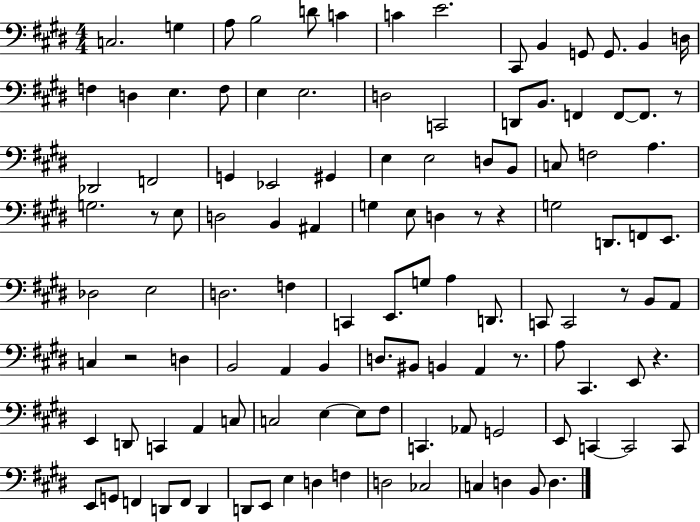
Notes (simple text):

C3/h. G3/q A3/e B3/h D4/e C4/q C4/q E4/h. C#2/e B2/q G2/e G2/e. B2/q D3/s F3/q D3/q E3/q. F3/e E3/q E3/h. D3/h C2/h D2/e B2/e. F2/q F2/e F2/e. R/e Db2/h F2/h G2/q Eb2/h G#2/q E3/q E3/h D3/e B2/e C3/e F3/h A3/q. G3/h. R/e E3/e D3/h B2/q A#2/q G3/q E3/e D3/q R/e R/q G3/h D2/e. F2/e E2/e. Db3/h E3/h D3/h. F3/q C2/q E2/e. G3/e A3/q D2/e. C2/e C2/h R/e B2/e A2/e C3/q R/h D3/q B2/h A2/q B2/q D3/e. B#2/e B2/q A2/q R/e. A3/e C#2/q. E2/e R/q. E2/q D2/e C2/q A2/q C3/e C3/h E3/q E3/e F#3/e C2/q. Ab2/e G2/h E2/e C2/q C2/h C2/e E2/e G2/e F2/q D2/e F2/e D2/q D2/e E2/e E3/q D3/q F3/q D3/h Cb3/h C3/q D3/q B2/e D3/q.